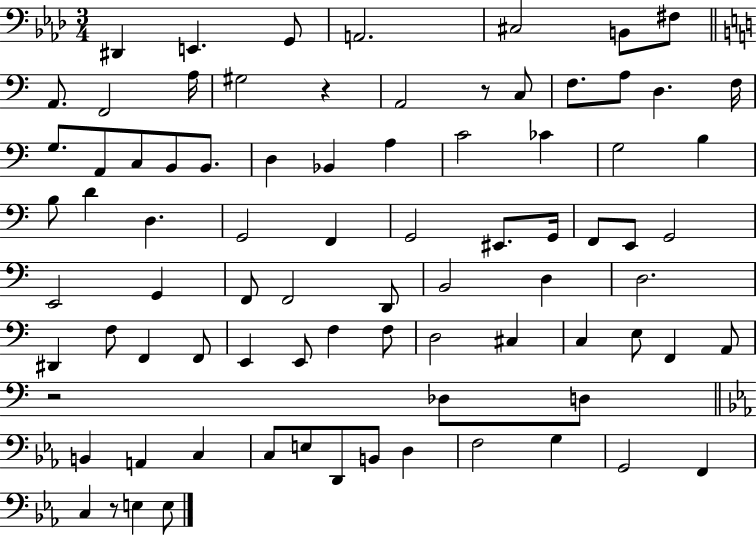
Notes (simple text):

D#2/q E2/q. G2/e A2/h. C#3/h B2/e F#3/e A2/e. F2/h A3/s G#3/h R/q A2/h R/e C3/e F3/e. A3/e D3/q. F3/s G3/e. A2/e C3/e B2/e B2/e. D3/q Bb2/q A3/q C4/h Cb4/q G3/h B3/q B3/e D4/q D3/q. G2/h F2/q G2/h E#2/e. G2/s F2/e E2/e G2/h E2/h G2/q F2/e F2/h D2/e B2/h D3/q D3/h. D#2/q F3/e F2/q F2/e E2/q E2/e F3/q F3/e D3/h C#3/q C3/q E3/e F2/q A2/e R/h Db3/e D3/e B2/q A2/q C3/q C3/e E3/e D2/e B2/e D3/q F3/h G3/q G2/h F2/q C3/q R/e E3/q E3/e